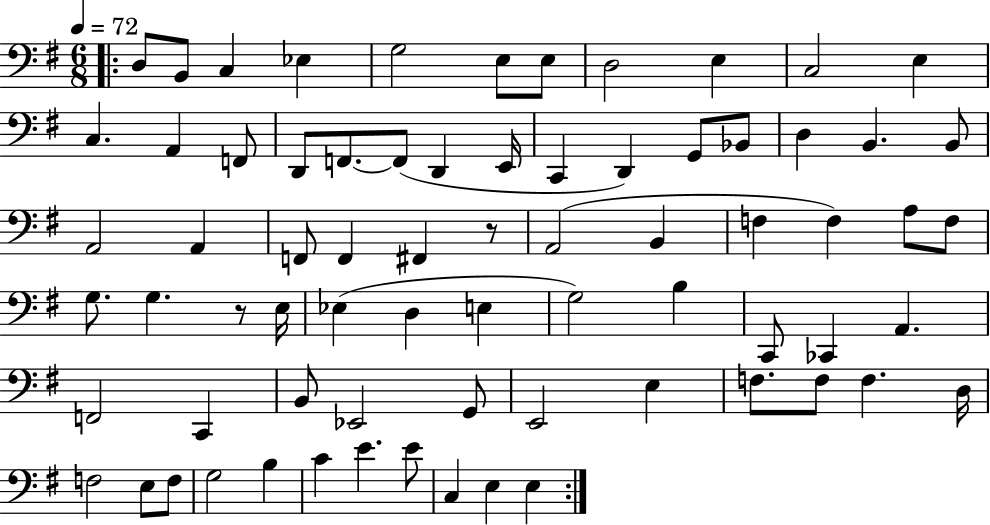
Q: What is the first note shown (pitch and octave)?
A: D3